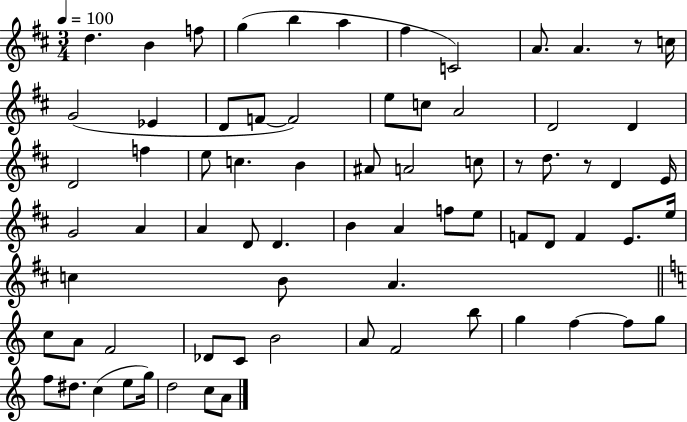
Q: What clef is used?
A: treble